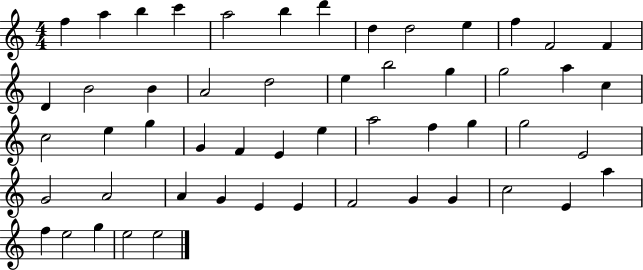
F5/q A5/q B5/q C6/q A5/h B5/q D6/q D5/q D5/h E5/q F5/q F4/h F4/q D4/q B4/h B4/q A4/h D5/h E5/q B5/h G5/q G5/h A5/q C5/q C5/h E5/q G5/q G4/q F4/q E4/q E5/q A5/h F5/q G5/q G5/h E4/h G4/h A4/h A4/q G4/q E4/q E4/q F4/h G4/q G4/q C5/h E4/q A5/q F5/q E5/h G5/q E5/h E5/h